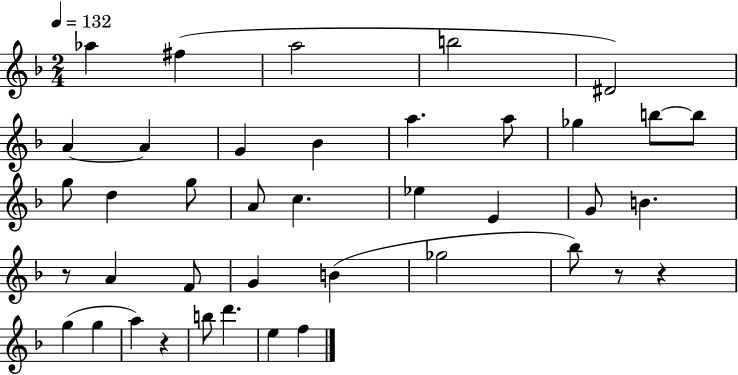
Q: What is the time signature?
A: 2/4